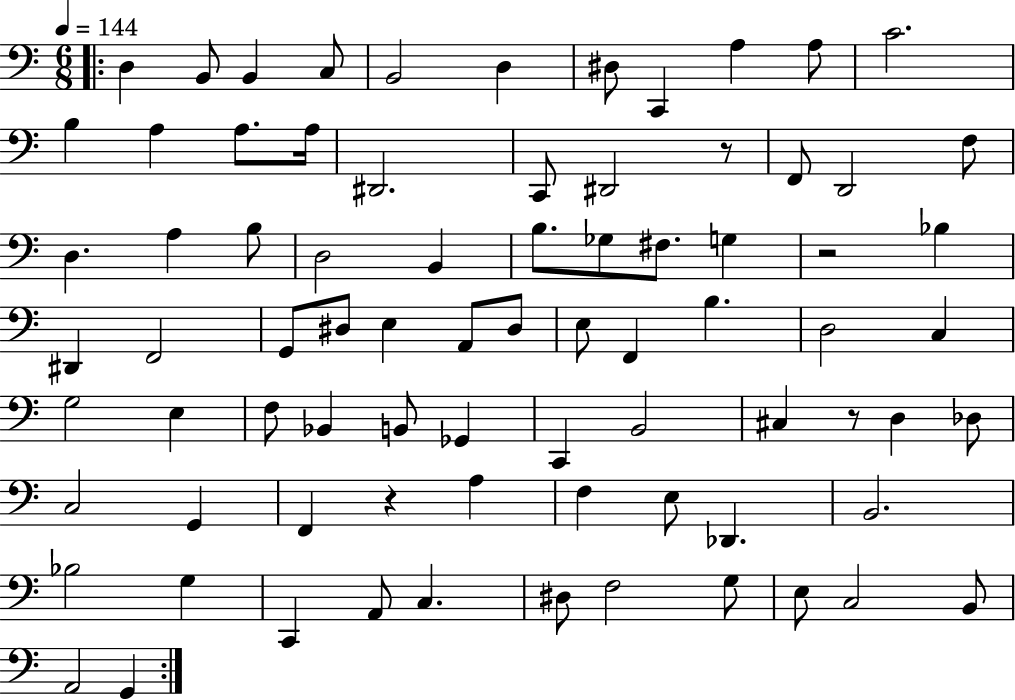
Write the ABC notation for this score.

X:1
T:
M:6/8
L:1/8
Q:1/4=144
K:C clef=bass
|: D,2 B,, B,,2 C, | B,,4 D,2 | ^D, C,,2 A,2 A, | C6 |
B,2 A,2 A,3/2 A,/2 | ^D,,6 | C,, ^D,,4 z | F,, D,,4 F, |
D,3 A,2 B, | D,4 B,,2 | B,3/2 _G, ^F,3/2 =G,2 | z4 _B,2 |
^D,,2 F,,4 | G,, ^D, E,2 A,, ^D, | E, F,,2 B,3 | D,4 C,2 |
G,4 E,2 | F, _B,,2 =B,, _G,,2 | C,,2 B,,4 | ^C,2 z D,2 _D, |
C,4 G,,2 | F,,2 z2 A,2 | F,2 E, _D,,3 | B,,6 |
_B,4 G,2 | C,,2 A,, C,3 | ^D, F,4 G, | E, C,4 B,, |
A,,4 G,,2 :|